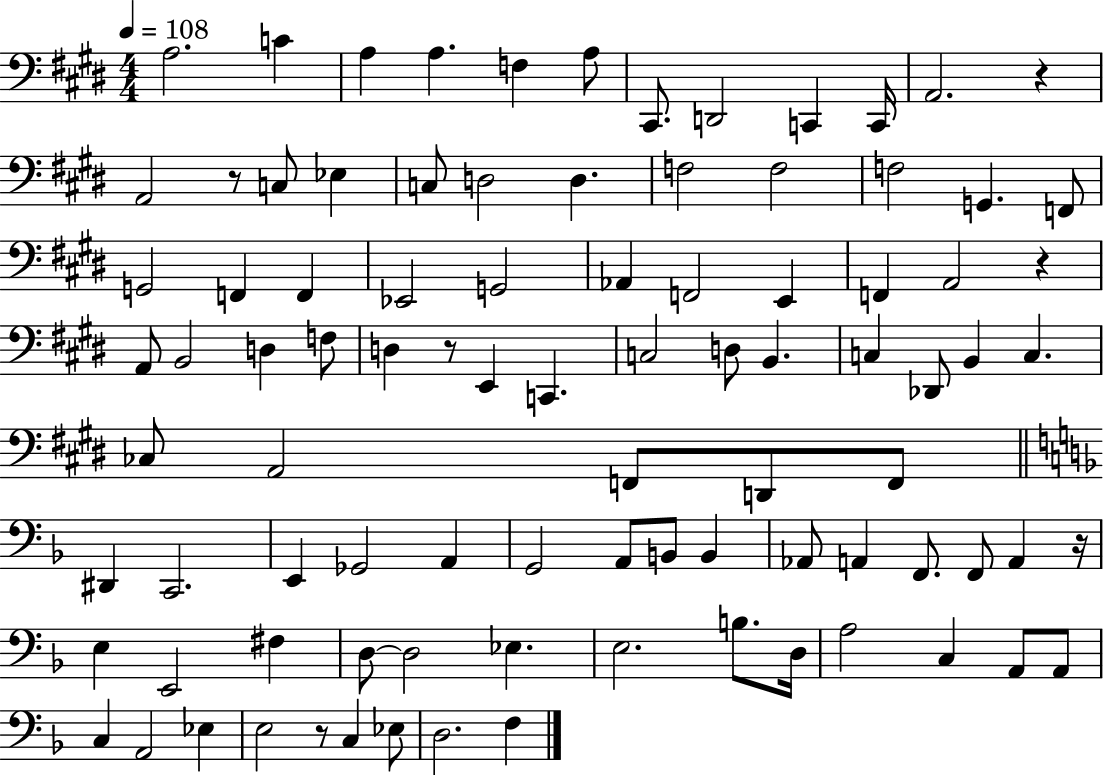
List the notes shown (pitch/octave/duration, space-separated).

A3/h. C4/q A3/q A3/q. F3/q A3/e C#2/e. D2/h C2/q C2/s A2/h. R/q A2/h R/e C3/e Eb3/q C3/e D3/h D3/q. F3/h F3/h F3/h G2/q. F2/e G2/h F2/q F2/q Eb2/h G2/h Ab2/q F2/h E2/q F2/q A2/h R/q A2/e B2/h D3/q F3/e D3/q R/e E2/q C2/q. C3/h D3/e B2/q. C3/q Db2/e B2/q C3/q. Cb3/e A2/h F2/e D2/e F2/e D#2/q C2/h. E2/q Gb2/h A2/q G2/h A2/e B2/e B2/q Ab2/e A2/q F2/e. F2/e A2/q R/s E3/q E2/h F#3/q D3/e D3/h Eb3/q. E3/h. B3/e. D3/s A3/h C3/q A2/e A2/e C3/q A2/h Eb3/q E3/h R/e C3/q Eb3/e D3/h. F3/q